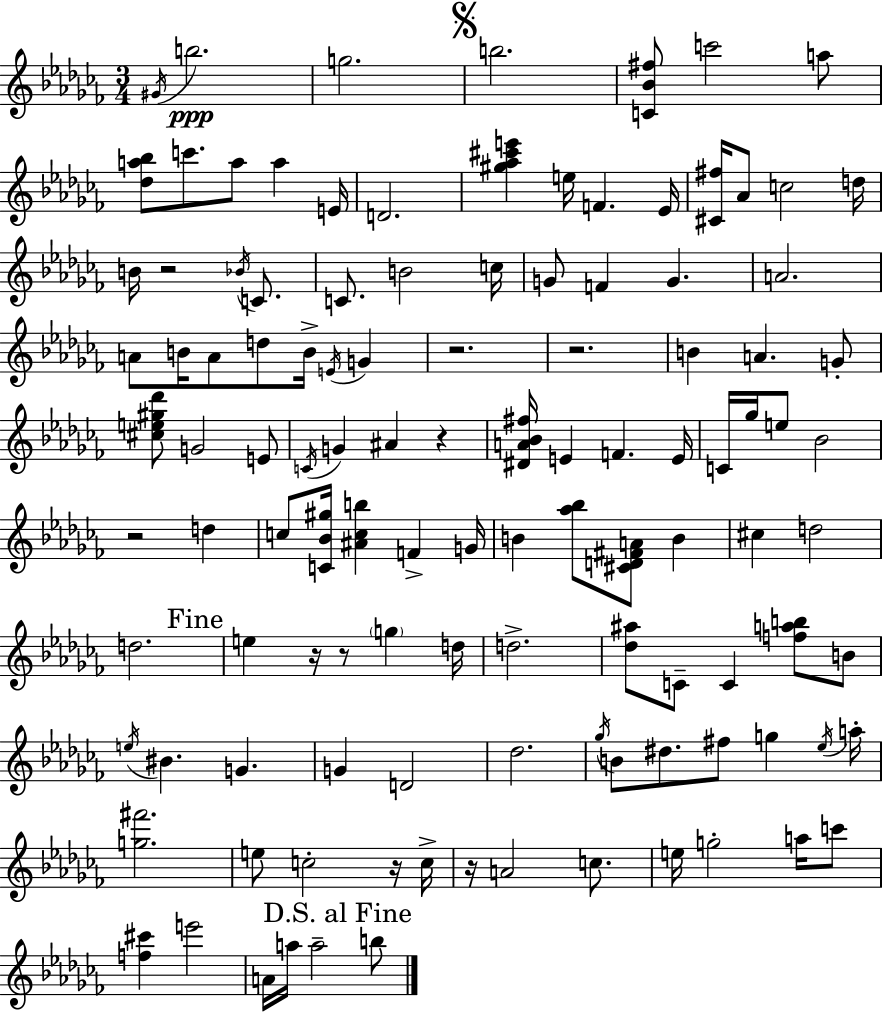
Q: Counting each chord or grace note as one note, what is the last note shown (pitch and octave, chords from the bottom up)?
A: B5